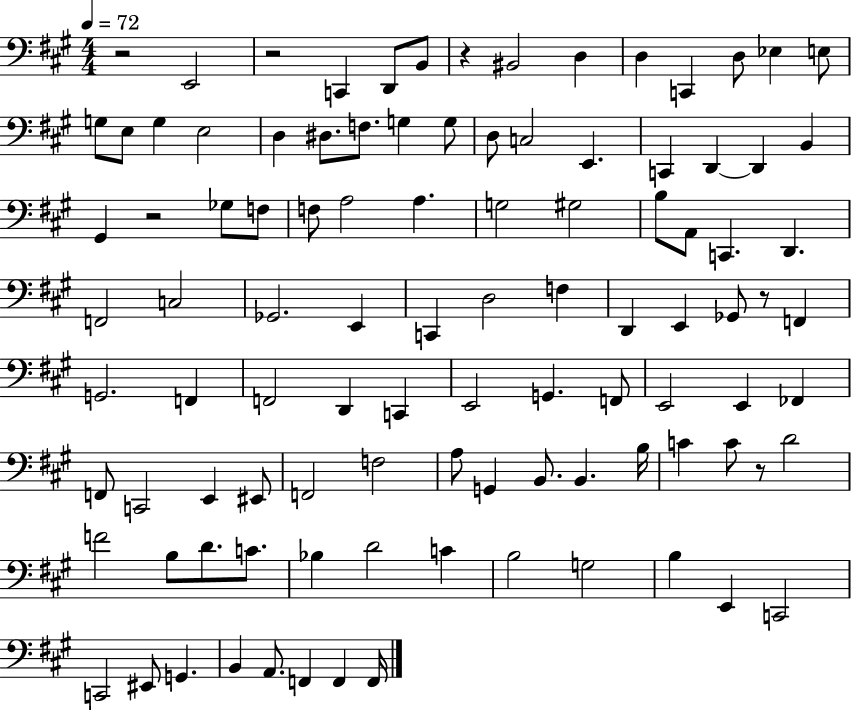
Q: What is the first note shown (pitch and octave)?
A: E2